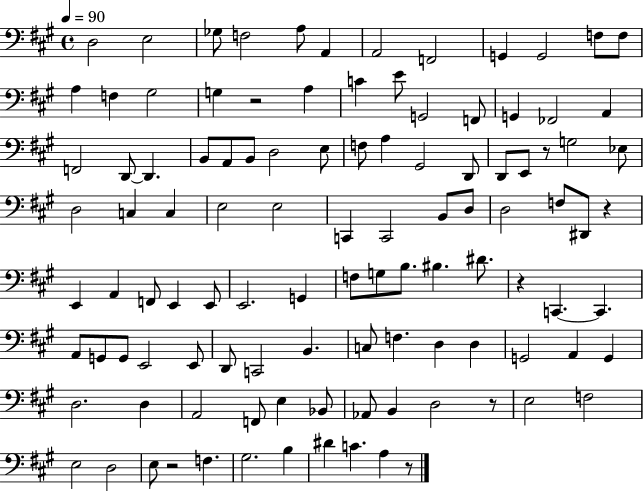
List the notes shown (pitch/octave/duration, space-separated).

D3/h E3/h Gb3/e F3/h A3/e A2/q A2/h F2/h G2/q G2/h F3/e F3/e A3/q F3/q G#3/h G3/q R/h A3/q C4/q E4/e G2/h F2/e G2/q Fb2/h A2/q F2/h D2/e D2/q. B2/e A2/e B2/e D3/h E3/e F3/e A3/q G#2/h D2/e D2/e E2/e R/e G3/h Eb3/e D3/h C3/q C3/q E3/h E3/h C2/q C2/h B2/e D3/e D3/h F3/e D#2/e R/q E2/q A2/q F2/e E2/q E2/e E2/h. G2/q F3/e G3/e B3/e. B#3/q. D#4/e. R/q C2/q. C2/q. A2/e G2/e G2/e E2/h E2/e D2/e C2/h B2/q. C3/e F3/q. D3/q D3/q G2/h A2/q G2/q D3/h. D3/q A2/h F2/e E3/q Bb2/e Ab2/e B2/q D3/h R/e E3/h F3/h E3/h D3/h E3/e R/h F3/q. G#3/h. B3/q D#4/q C4/q. A3/q R/e